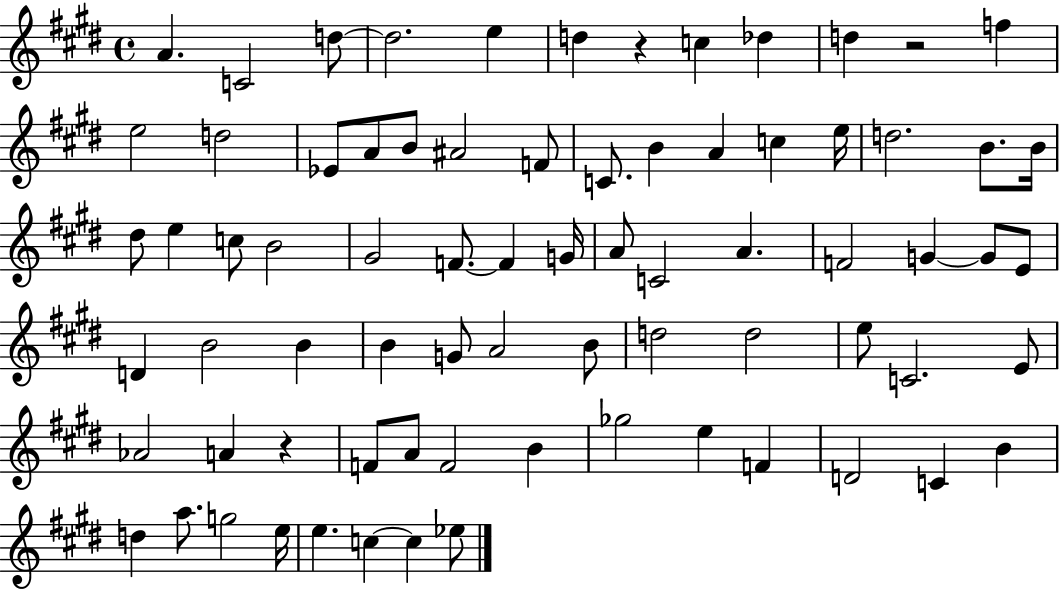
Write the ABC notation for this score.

X:1
T:
M:C
L:1/8
K:E
A3 =C4 =d- | =d6 e2 | =d2 z2 =c2 _d2 | =d2 z4 =f2 |
e4 =d4 | _E A B ^A4 =F | =C3/2 B2 A2 =c2 e/2 | =d6 B3/2 B/2 |
d e2 =c B4 | G4 =F3/2- =F2 =G/2 | A =C4 A3 | =F4 =G2- =G E |
=D2 B4 B2 | B2 =G A4 B | =d4 =d4 | e =C6 E |
_A4 =A2 z2 | =F A =F4 B2 | _g4 e2 =F2 | =D4 =C2 B2 |
=d2 a3/2 =g4 e/2 | e3 =c2- =c2 _e |]